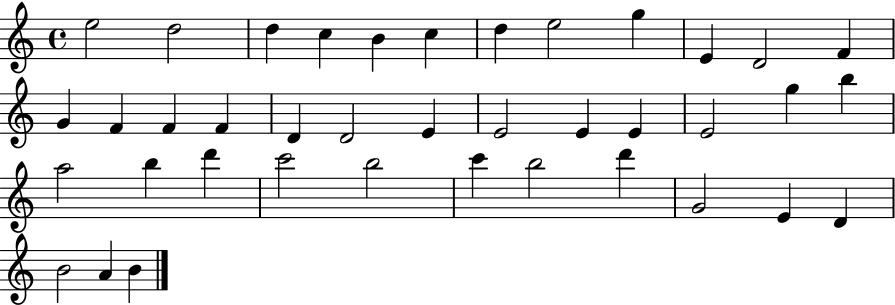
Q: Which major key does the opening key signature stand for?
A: C major